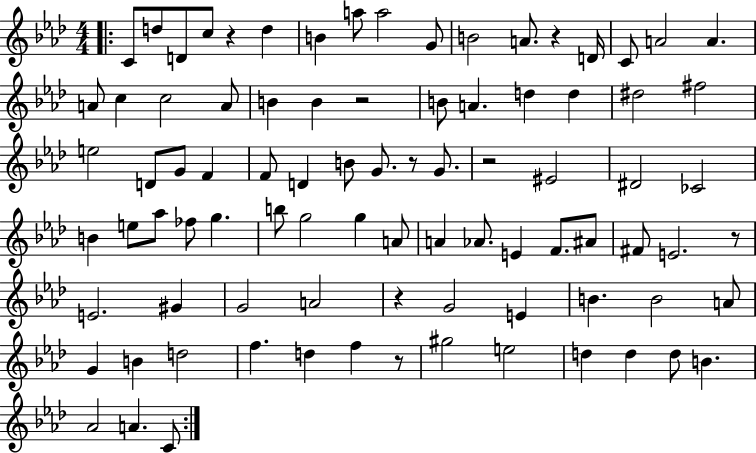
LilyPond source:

{
  \clef treble
  \numericTimeSignature
  \time 4/4
  \key aes \major
  \repeat volta 2 { \bar ".|:" c'8 d''8 d'8 c''8 r4 d''4 | b'4 a''8 a''2 g'8 | b'2 a'8. r4 d'16 | c'8 a'2 a'4. | \break a'8 c''4 c''2 a'8 | b'4 b'4 r2 | b'8 a'4. d''4 d''4 | dis''2 fis''2 | \break e''2 d'8 g'8 f'4 | f'8 d'4 b'8 g'8. r8 g'8. | r2 eis'2 | dis'2 ces'2 | \break b'4 e''8 aes''8 fes''8 g''4. | b''8 g''2 g''4 a'8 | a'4 aes'8. e'4 f'8. ais'8 | fis'8 e'2. r8 | \break e'2. gis'4 | g'2 a'2 | r4 g'2 e'4 | b'4. b'2 a'8 | \break g'4 b'4 d''2 | f''4. d''4 f''4 r8 | gis''2 e''2 | d''4 d''4 d''8 b'4. | \break aes'2 a'4. c'8 | }
}